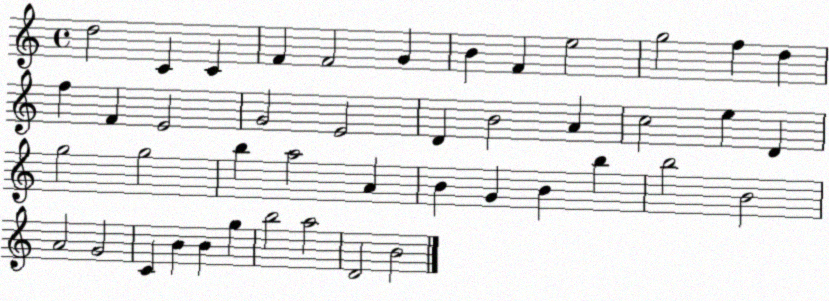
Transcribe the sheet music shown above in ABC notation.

X:1
T:
M:C
L:1/8
K:C
d4 C2 C2 | F2 F4 G2 | B2 F2 e4 | g4 f2 d2 |
f2 F2 E4 | G4 E4 | D2 B4 A2 | c4 e2 D2 |
g4 g4 | b2 a4 A2 | B2 G2 B2 b2 | b4 B4 |
A4 G4 | C2 B2 B2 g2 | b4 a4 | D4 B4 |]